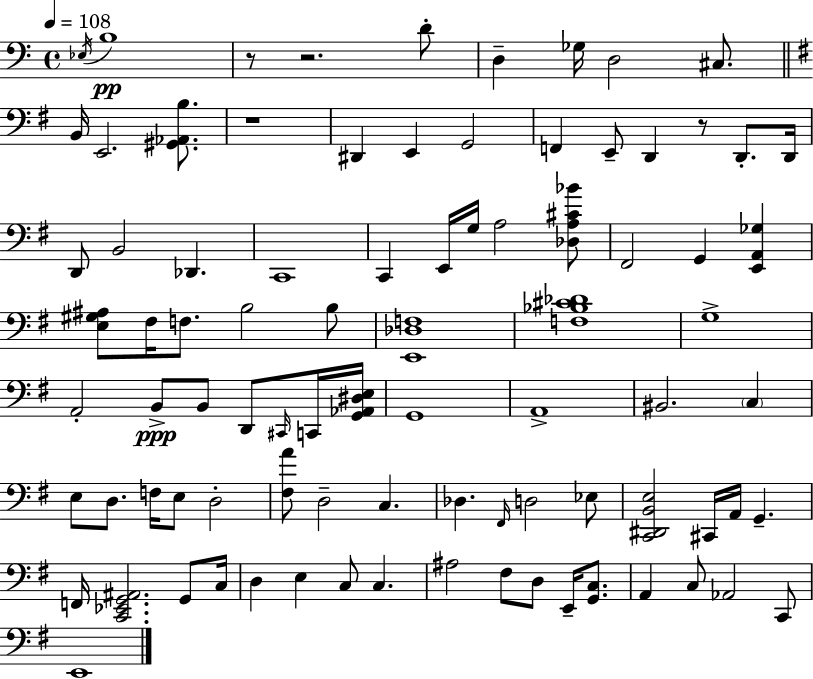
X:1
T:
M:C
L:1/8
Q:1/4=108
K:Am clef=bass
{/_E,/2} !pp!B,8 | z z6 .D | !tenuto!D,2 _G,/2 D,4 ^C,3/2 ||
K:G clef=bass
B,,/2 E,,6 [^G,,_A,,B,]3/2 | z8 | ^D,,2 E,,2 G,,4 | =F,,2 !tenuto!E,, D,,2 z .D,,3/2 D,,/2 |
D,, B,,4 _D,,3 | C,,8 | C,,2 E,,/2 G,/2 A,4 [_D,A,^C_B] | F,,4 G,,2 [E,,A,,_G,]2 |
[E,^G,^A,] F,/2 =F,3/2 B,4 B, | [E,,_D,=F,]8 | [=F,_B,^C_D]8 | !accent!G,8 |
.A,,4 !ppp!!accent!B,, B,, D,, {^C,,/2} =C,,/2 [G,,_A,,^D,E,]/2 | G,,8 | !accent!A,,8 | ^B,,6 C,2 |
E, D,3/2 =F,/2 E, .D,4 | [F,A] !tenuto!D,4 C,3 | _D,3 {F,,/2} =D,4 _E, | [C,,^D,,B,,E,]4 ^C,,/2 A,,/2 !tenuto!G,,3 |
=F,,/2 [C,,_E,,G,,^A,,]6 G,, C,/2 | D,2 E,2 C, C,3 | ^A,4 F, D, !tenuto!E,,/2 [G,,C,]3/2 | A,,2 C, _A,,4 C,, |
E,,8 |]